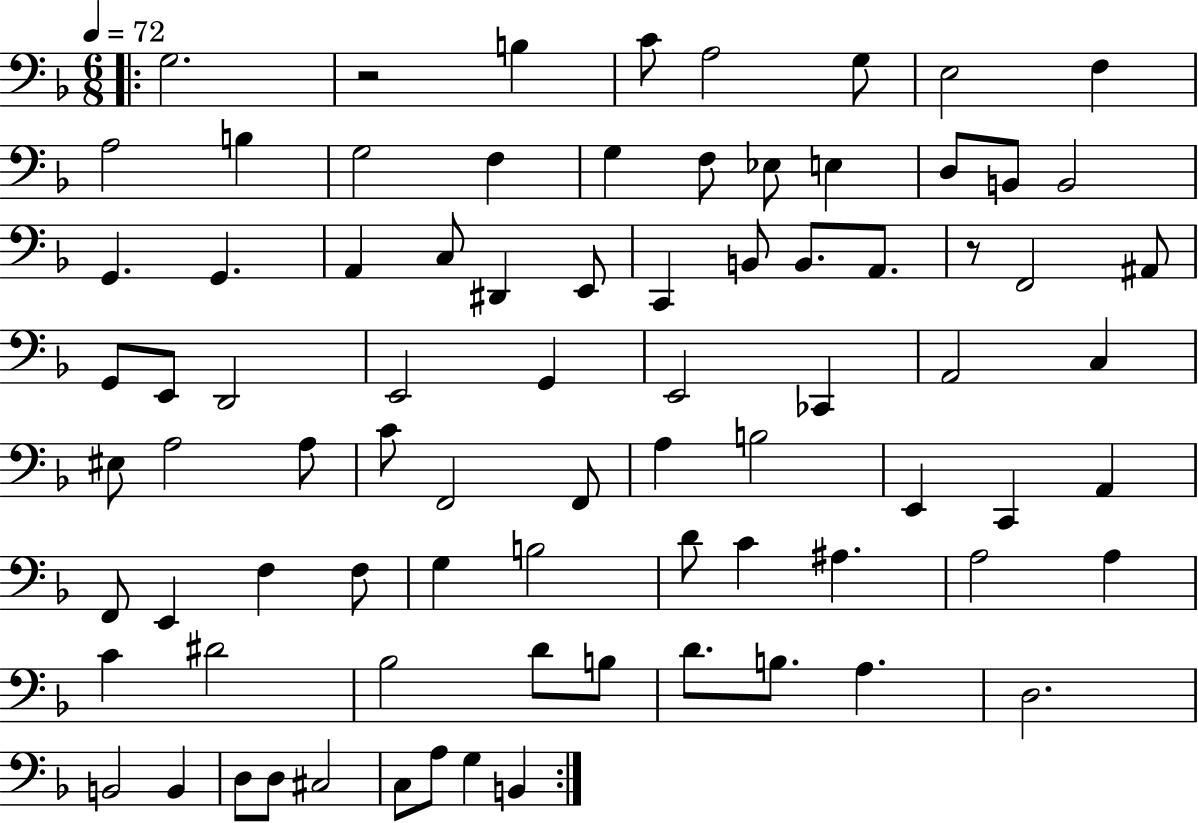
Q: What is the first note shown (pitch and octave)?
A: G3